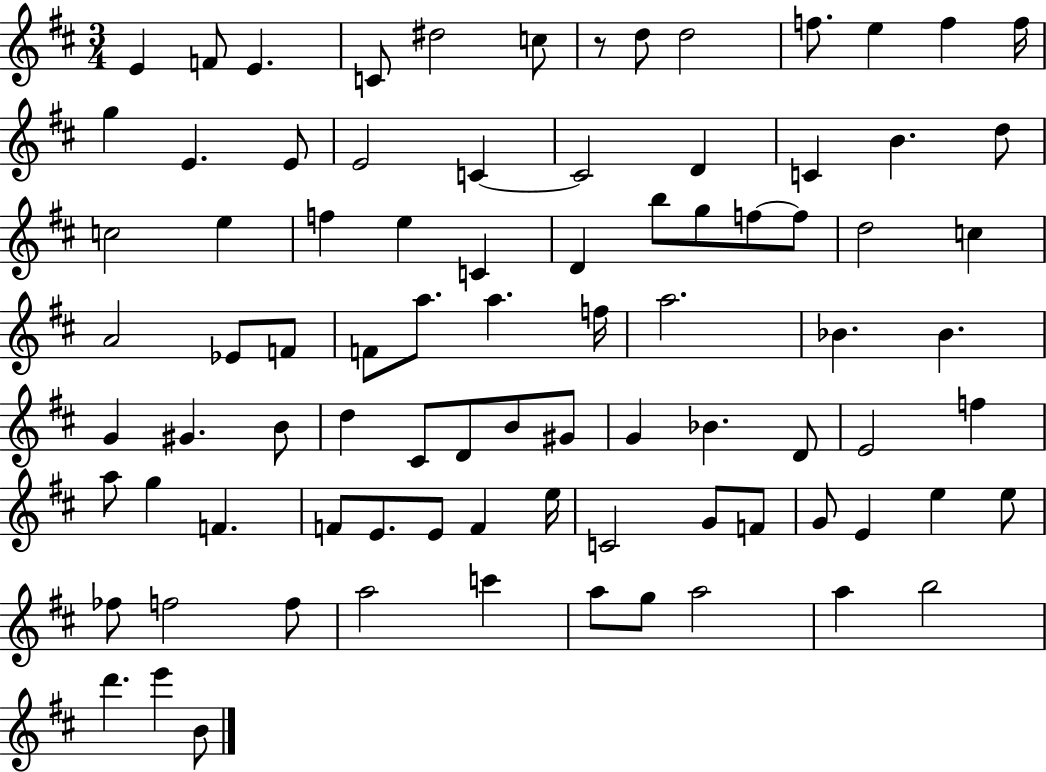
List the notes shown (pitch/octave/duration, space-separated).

E4/q F4/e E4/q. C4/e D#5/h C5/e R/e D5/e D5/h F5/e. E5/q F5/q F5/s G5/q E4/q. E4/e E4/h C4/q C4/h D4/q C4/q B4/q. D5/e C5/h E5/q F5/q E5/q C4/q D4/q B5/e G5/e F5/e F5/e D5/h C5/q A4/h Eb4/e F4/e F4/e A5/e. A5/q. F5/s A5/h. Bb4/q. Bb4/q. G4/q G#4/q. B4/e D5/q C#4/e D4/e B4/e G#4/e G4/q Bb4/q. D4/e E4/h F5/q A5/e G5/q F4/q. F4/e E4/e. E4/e F4/q E5/s C4/h G4/e F4/e G4/e E4/q E5/q E5/e Fb5/e F5/h F5/e A5/h C6/q A5/e G5/e A5/h A5/q B5/h D6/q. E6/q B4/e